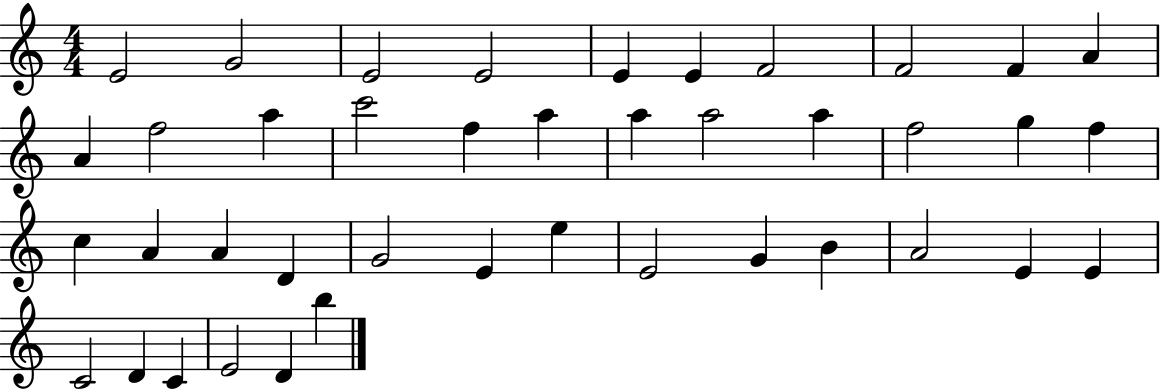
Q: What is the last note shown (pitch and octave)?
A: B5